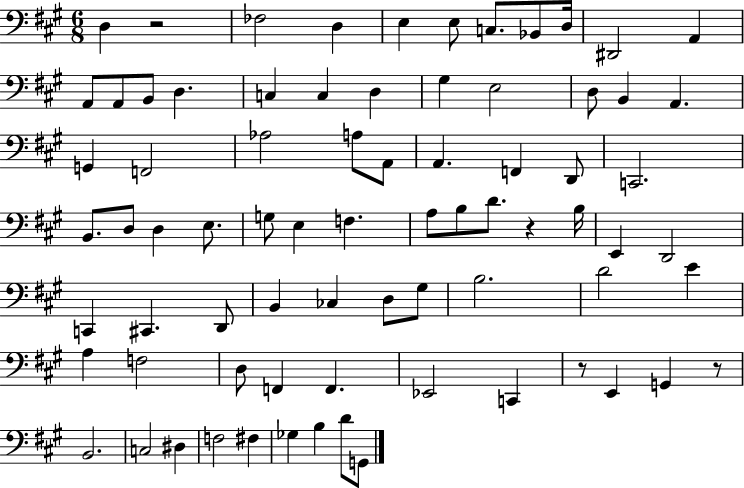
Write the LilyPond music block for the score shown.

{
  \clef bass
  \numericTimeSignature
  \time 6/8
  \key a \major
  d4 r2 | fes2 d4 | e4 e8 c8. bes,8 d16 | dis,2 a,4 | \break a,8 a,8 b,8 d4. | c4 c4 d4 | gis4 e2 | d8 b,4 a,4. | \break g,4 f,2 | aes2 a8 a,8 | a,4. f,4 d,8 | c,2. | \break b,8. d8 d4 e8. | g8 e4 f4. | a8 b8 d'8. r4 b16 | e,4 d,2 | \break c,4 cis,4. d,8 | b,4 ces4 d8 gis8 | b2. | d'2 e'4 | \break a4 f2 | d8 f,4 f,4. | ees,2 c,4 | r8 e,4 g,4 r8 | \break b,2. | c2 dis4 | f2 fis4 | ges4 b4 d'8 g,8 | \break \bar "|."
}